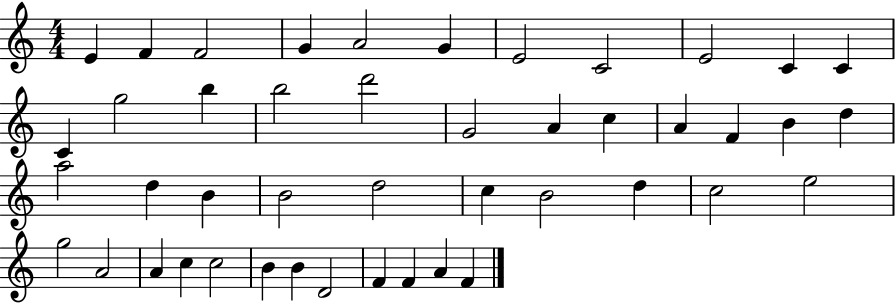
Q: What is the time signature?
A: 4/4